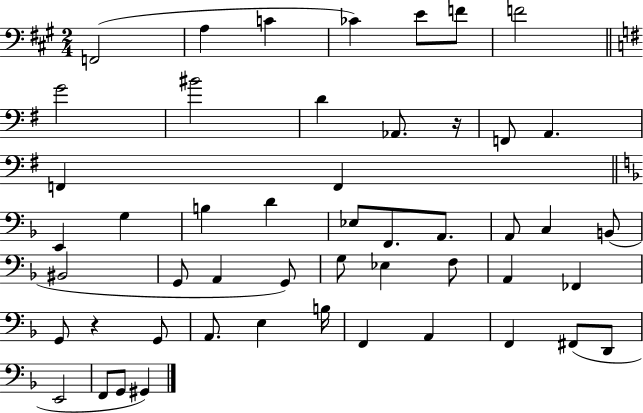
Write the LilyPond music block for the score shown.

{
  \clef bass
  \numericTimeSignature
  \time 2/4
  \key a \major
  f,2( | a4 c'4 | ces'4) e'8 f'8 | f'2 | \break \bar "||" \break \key e \minor g'2 | bis'2 | d'4 aes,8. r16 | f,8 a,4. | \break f,4 f,4 | \bar "||" \break \key f \major e,4 g4 | b4 d'4 | ees8 f,8. a,8. | a,8 c4 b,8( | \break bis,2 | g,8 a,4 g,8) | g8 ees4 f8 | a,4 fes,4 | \break g,8 r4 g,8 | a,8. e4 b16 | f,4 a,4 | f,4 fis,8( d,8 | \break e,2 | f,8 g,8 gis,4) | \bar "|."
}